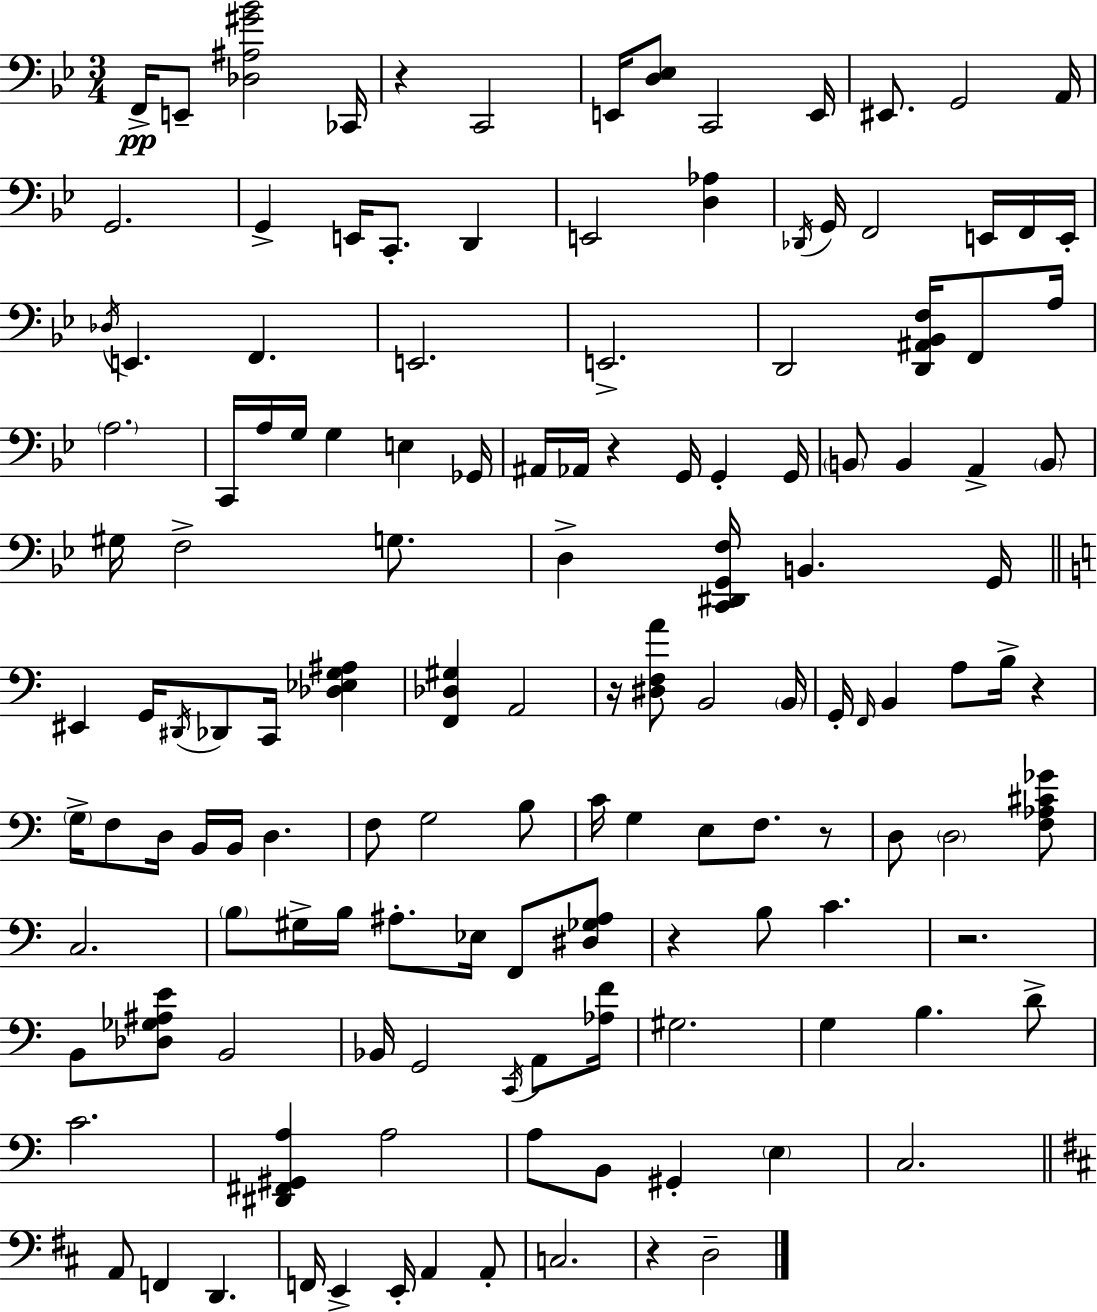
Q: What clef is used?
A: bass